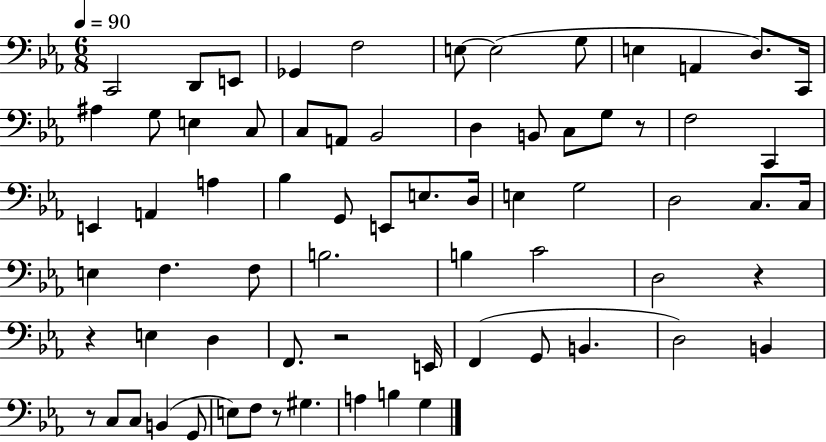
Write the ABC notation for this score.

X:1
T:
M:6/8
L:1/8
Q:1/4=90
K:Eb clef=bass
C,,4 D,, =E,, | _G,,2 F,4 | =E,- (=E,4 G, | =E,2 =A,,2 D,3/2) C,,/2 |
^A,2 G, =E,2 C, | C, =A,, B,,4 | D,2 =B,, C, G, z | F,4 C,,2 |
=E,,2 =A,,2 =A,2 | B,2 G,, =E,, =E,3/2 D,/2 | =E,2 G,4 | D,4 C,3/2 C,/2 |
=E,2 F,3 F, | =B,6 | =B,2 C4 | D,4 z2 |
z2 =E,2 D,2 | F,,3/2 z4 =E,,/2 | (F,,2 G,, =B,,3 | D,4) =B,,2 |
z C, C, (=B,,2 G,, | =E,) F, z ^G,3 | =A,2 =B,2 G,2 |]